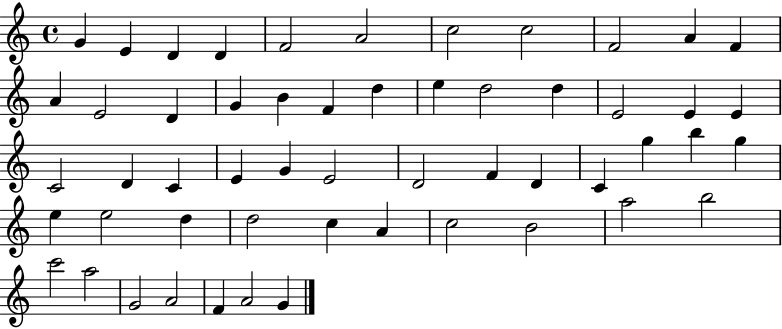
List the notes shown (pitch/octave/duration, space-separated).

G4/q E4/q D4/q D4/q F4/h A4/h C5/h C5/h F4/h A4/q F4/q A4/q E4/h D4/q G4/q B4/q F4/q D5/q E5/q D5/h D5/q E4/h E4/q E4/q C4/h D4/q C4/q E4/q G4/q E4/h D4/h F4/q D4/q C4/q G5/q B5/q G5/q E5/q E5/h D5/q D5/h C5/q A4/q C5/h B4/h A5/h B5/h C6/h A5/h G4/h A4/h F4/q A4/h G4/q